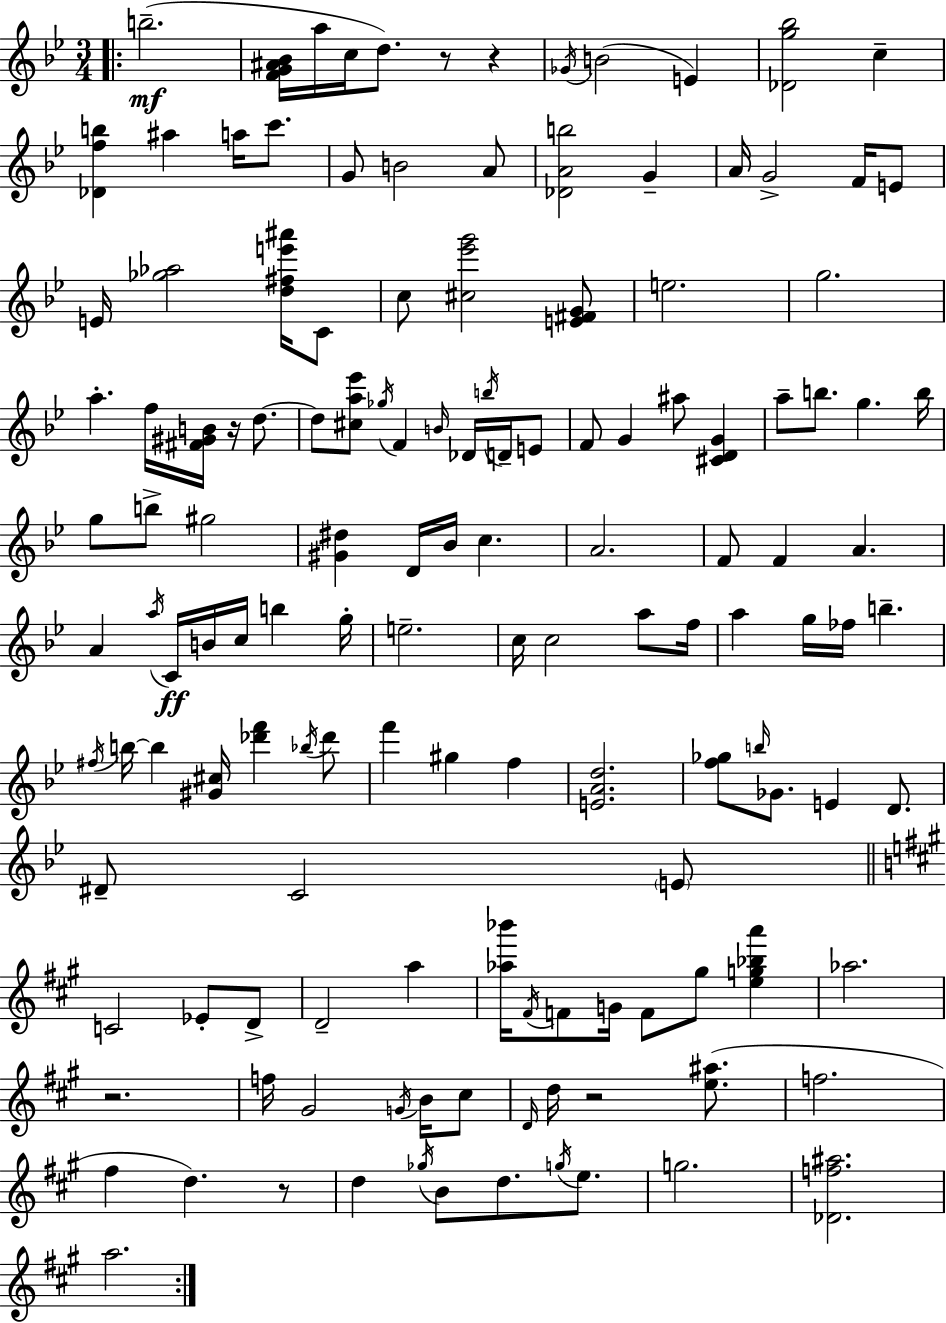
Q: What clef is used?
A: treble